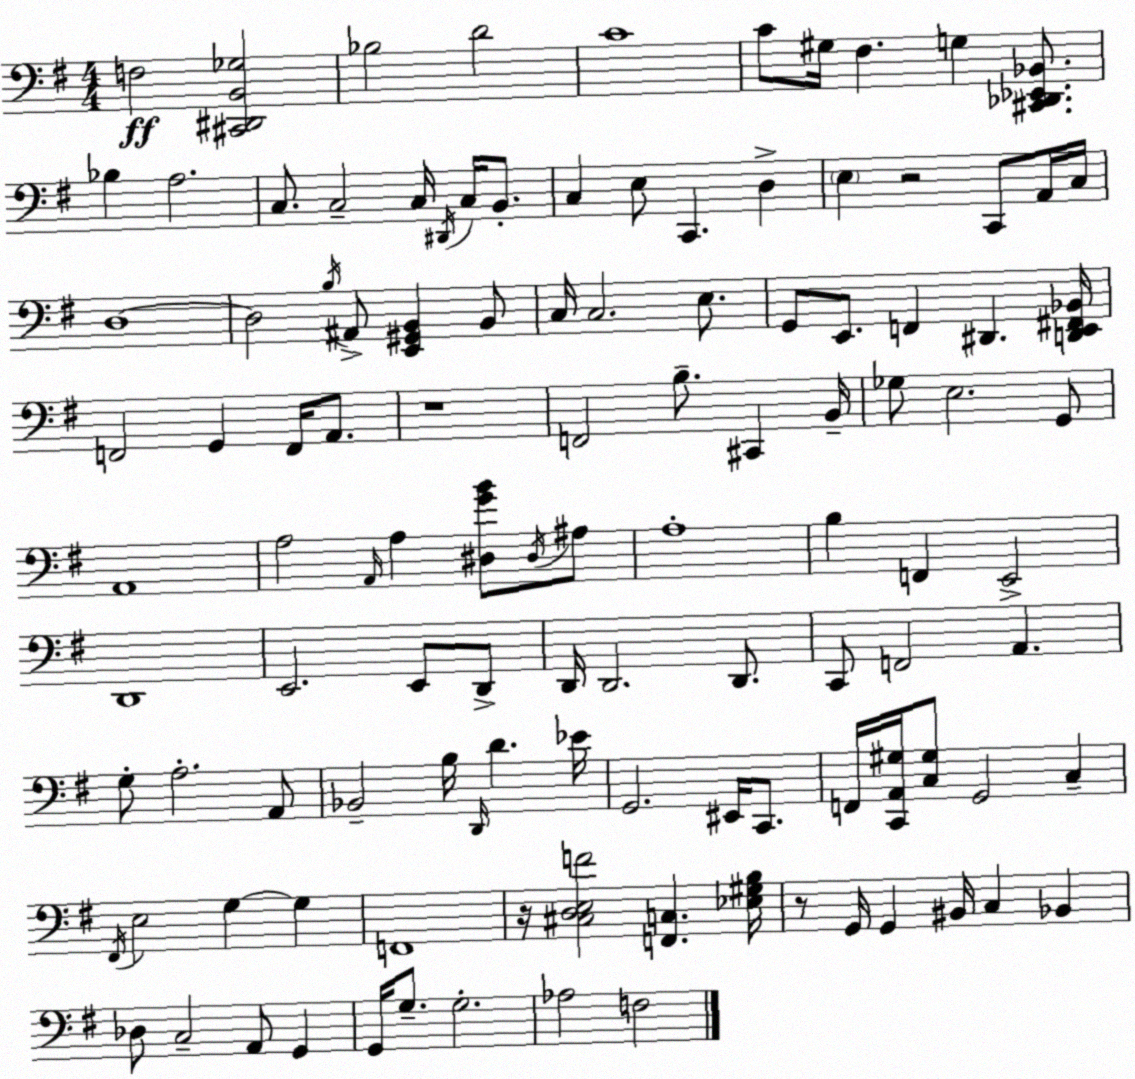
X:1
T:
M:4/4
L:1/8
K:Em clef=bass
!ff!=F,4 [^C,,^D,,B,,_G,]4 | _B,4 D4 | C8 | C ^G,/2 F,3 =G,2 [^C,,_D,,_E,,_B,,]3/2 |
_B,2 A,6 | C,3/2 !tenuto!C,4 C,/2 {/^D,,/2} C,/2 .B,,3/2 | C,2 E, C,,3 !accent!D,2 | E,2 z4 C,, A,,/2 C,/2 |
D,8- | D,4 {/B,/2} !accent!^A,, [E,,^G,,B,,]2 B,, | C,/2 C,6 E,3/2 | G,, E,,3/2 =F,,2 ^D,,3 [=D,,E,,^F,,_B,,]/2 |
=F,,4 G,,2 =F,,/2 A,,3/2 | z8 | =F,,4 !tenuto!B,3/2 ^C,,2 !tenuto!B,,/2 | _G, E,6 =G,, |
A,,8 | A,4 {A,,/2} A,2 [^D,GB] {/^D,/2} ^A, | .A,8 | B,2 =F,,2 !accent!E,,4 |
D,,8 | E,,6 E,, !accent!D,, | D,,/2 D,,6 D,,3/2 | C,, =F,,4 A,,3 |
.G, .A,6 A,, | !tenuto!_B,,4 =B,/2 {D,,/2} D3 _E/2 | G,,6 ^E,,/2 C,,3/2 | =F,,/2 [C,,A,,^G,]/2 [C,^G,] =G,,4 !tenuto!C,2 |
{/F,,/2} E,4 G,2- G,2 | =F,,8 | z/2 [^C,D,E,=F]4 [=F,,=C,]3 [_E,^G,B,]/2 | z G,,/2 G,,2 ^B,,/2 C,2 _B,,2 |
_D, !tenuto!C,4 A,, G,,2 | G,,/2 !tenuto!G,3/2 .G,6 | _A,4 =F,4 |]